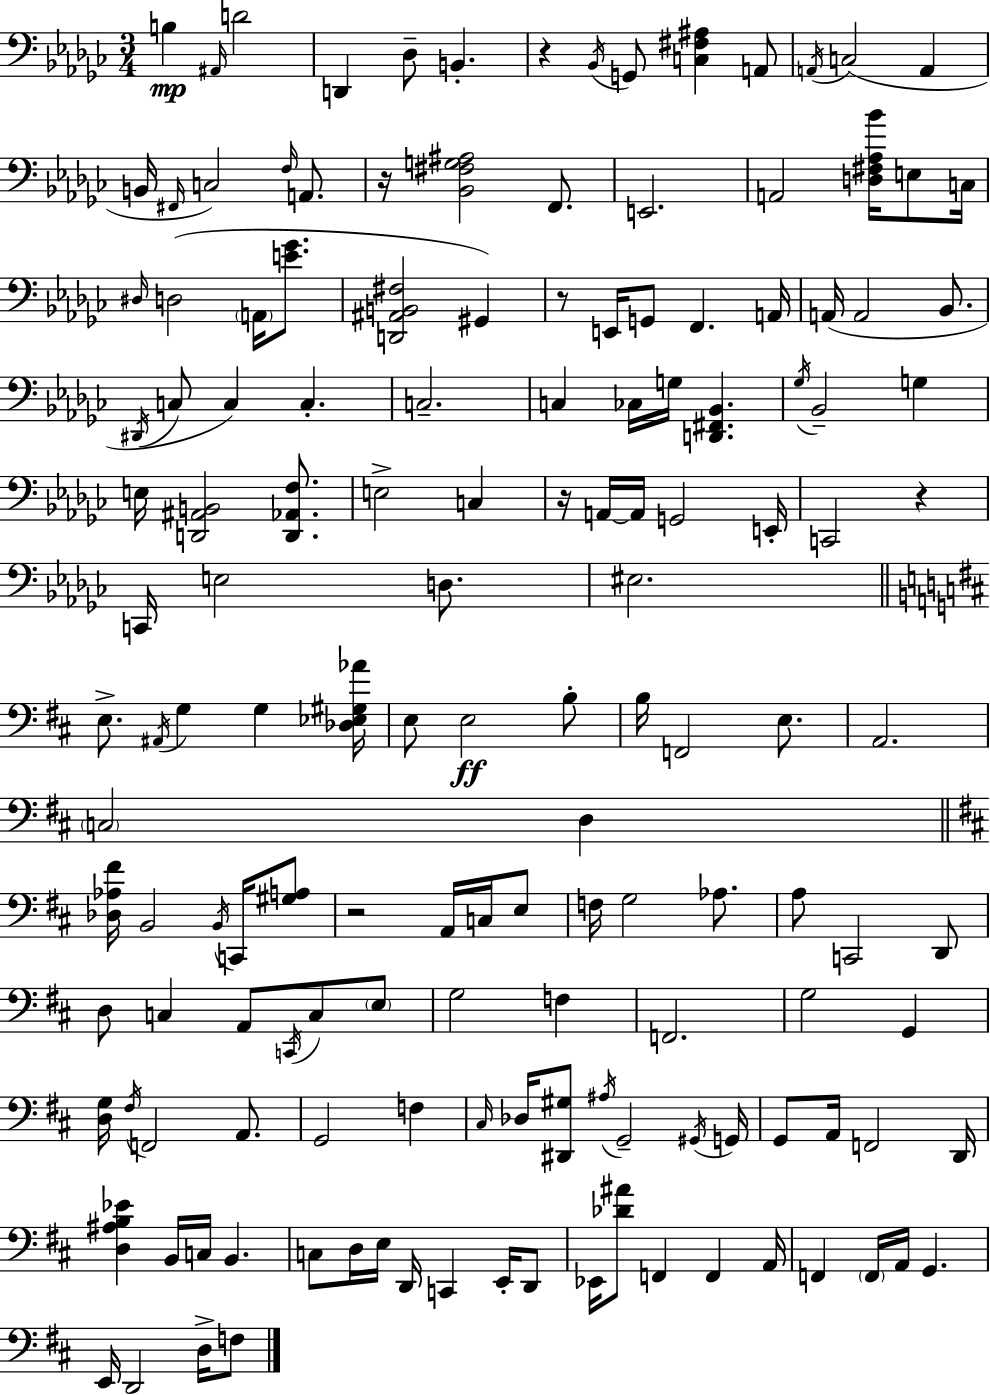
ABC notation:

X:1
T:
M:3/4
L:1/8
K:Ebm clef=bass
!mp!=B,2 {^A,,/2} =D4 | =D,,2 !tenuto!_D, .=B,,3 | z2 {/B,,/2} =G,, [=C,^F,^A,]2 =A,, | {/=A,,/2} (=C,4 =A,,2 |
=B,,/2 {^F,,/2} =C,4) {=F,/2} =A,,3/2 | z/2 [B,,^F,=G,^A,]4 =F,,3/2 | =E,,6 | =A,,4 [=D,^F,_A,B]/2 =E, =C,/2 |
{^D,/2} (=D,4 =A,,/2 [=EG]3/2 | [=D,,^A,,=B,,^F,]4 ^G,,2) | z =E,,/2 =G,, F,,3 =A,,/2 | (=A,,/2 =A,,4 B,,3/2 |
{/^D,,/2} =C, =C,2) .=C,3 | !tenuto!=C,6 | =C,2 _C,/2 =G,/2 [=D,,^F,,B,,]3 | {/G,/2} !tenuto!B,,4 =G,2 |
=E,/2 [=D,,^A,,=B,,]4 [=D,,_A,,F,]3/2 | !accent!=E,4 =C,2 | z/2 =A,,/2- =A,,/2 =G,,4 .=E,,/2 | =C,,4 z2 |
=C,,/2 =E,4 =D,3/2 | ^E,6 ||
K:D clef=bass
!accent!E,3/2 {/^A,,/2} G,2 G,2 [_D,_E,^G,_A]/2 | E, !ff!E,4 .B, | B,/2 =F,,4 E,3/2 | A,,6 |
=C,4 D,2 ||
K:D clef=bass
[_D,_A,F]/2 B,,4 {/B,,/2} =C,,/2 [^G,=A,] | z4 A,,/2 =C,/2 E, | =F,/2 G,4 _A,3/2 | A, =C,,4 D,, |
D, =C,2 A,, {/=C,,/2} =C, E, | G,4 =F,2 | =F,,6 | G,4 G,,2 |
[D,G,]/2 {/F,/2} =F,,4 A,,3/2 | G,,4 =F,2 | {C,/2} _D,/2 [^D,,^G,] {/^A,/2} !tenuto!=G,,4 {/^G,,/2} =G,,/2 | G,, A,,/2 =F,,4 D,,/2 |
[D,^A,B,_E]2 B,,/2 =C,/2 B,,3 | =C, D,/2 E,/2 D,,/2 =C,,2 .E,,/2 D,, | _E,,/2 [_D^A] =F,,2 =F,,2 =A,,/2 | =F,,2 =F,,/2 A,,/2 G,,3 |
E,,/2 D,,4 !accent!D,/2 =F, |]